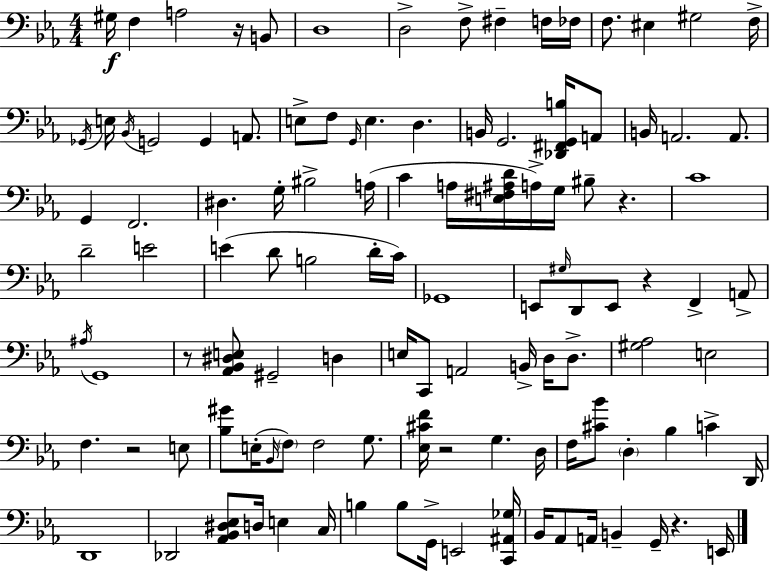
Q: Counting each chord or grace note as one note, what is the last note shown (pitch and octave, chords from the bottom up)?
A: E2